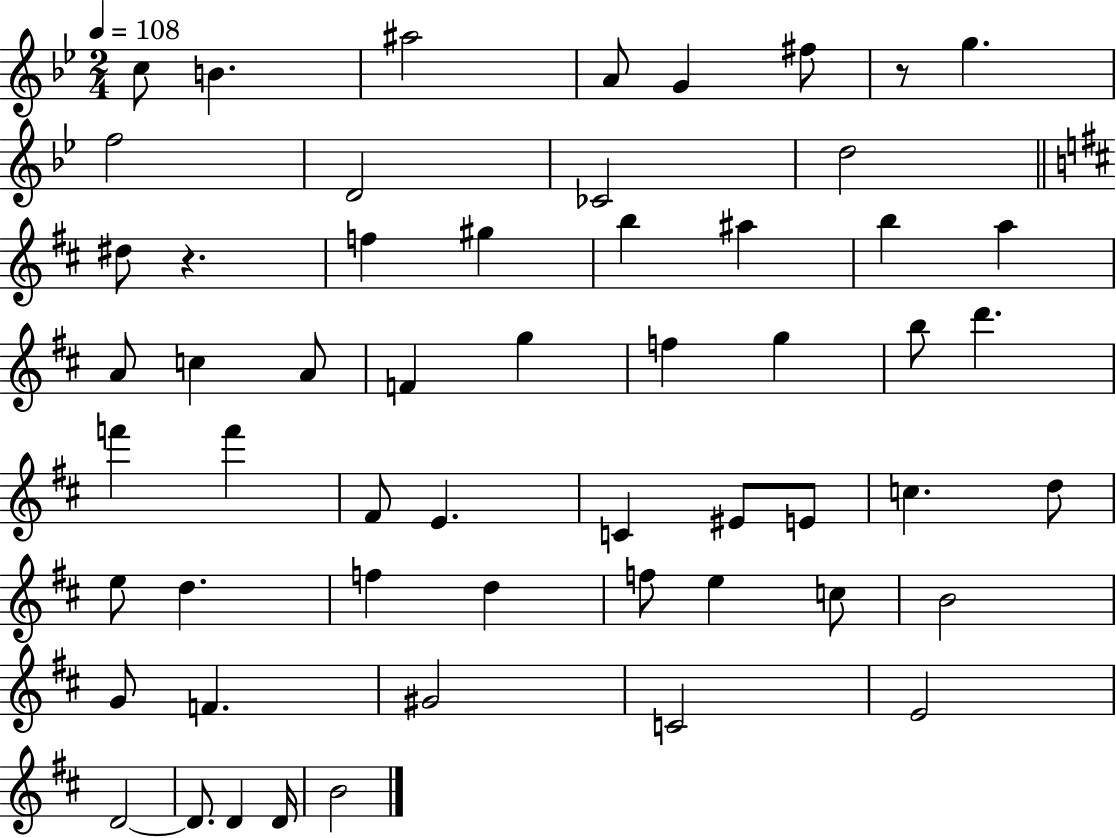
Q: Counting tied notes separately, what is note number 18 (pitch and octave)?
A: A5